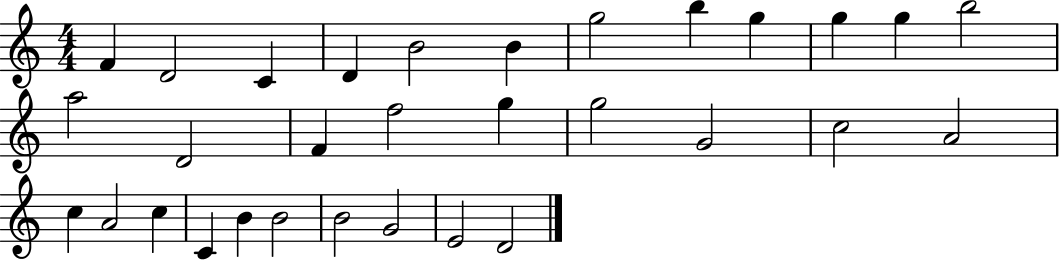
F4/q D4/h C4/q D4/q B4/h B4/q G5/h B5/q G5/q G5/q G5/q B5/h A5/h D4/h F4/q F5/h G5/q G5/h G4/h C5/h A4/h C5/q A4/h C5/q C4/q B4/q B4/h B4/h G4/h E4/h D4/h